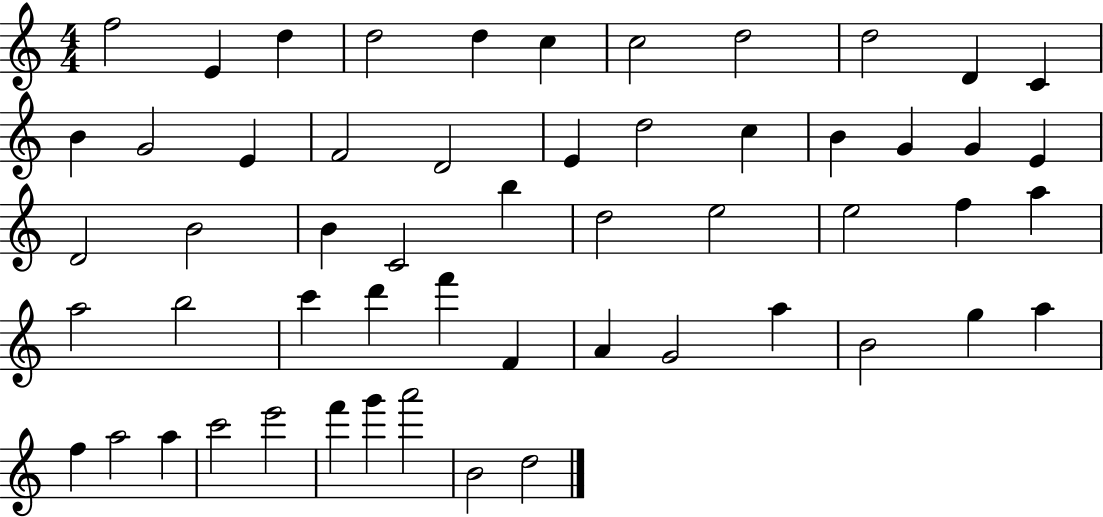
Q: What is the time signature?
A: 4/4